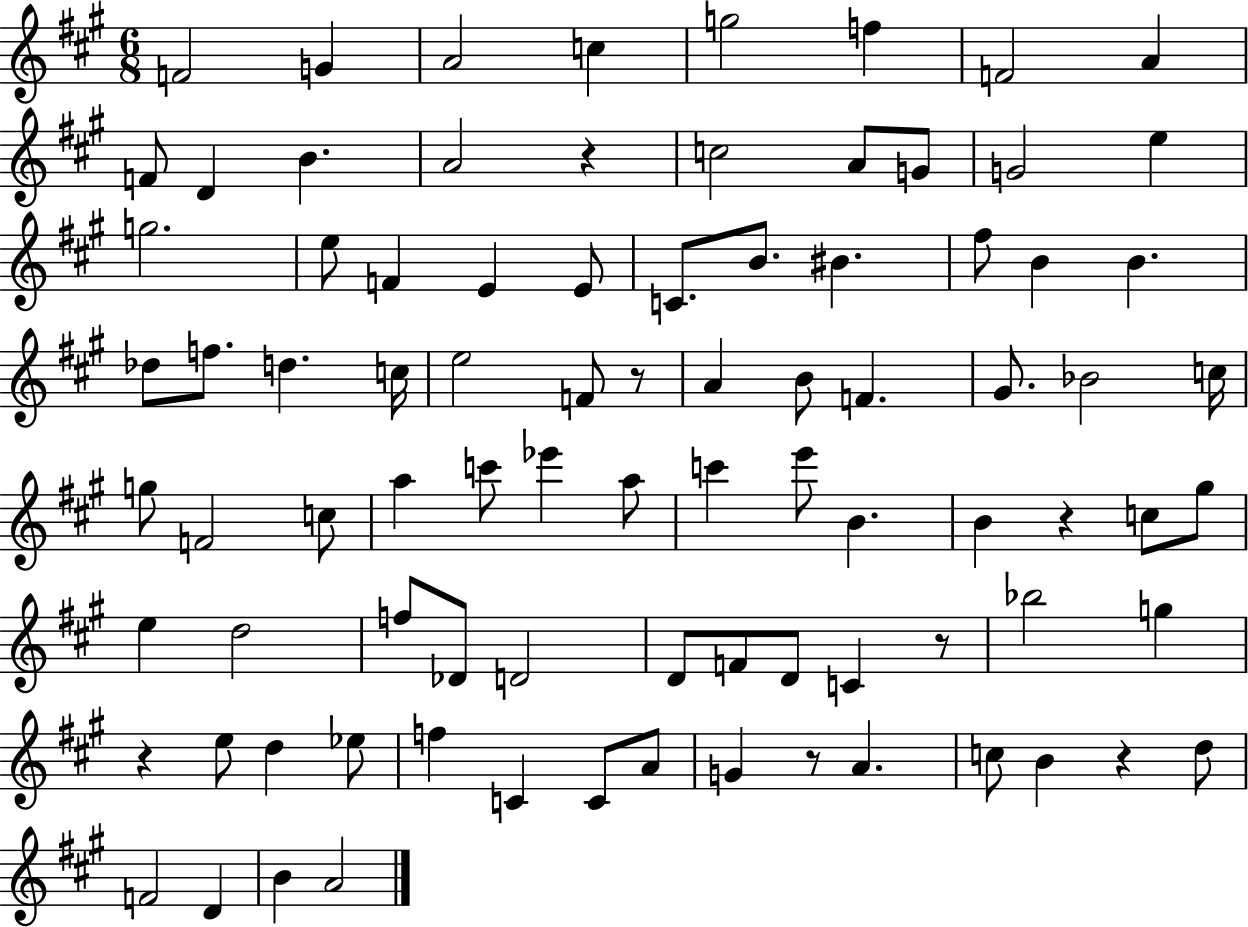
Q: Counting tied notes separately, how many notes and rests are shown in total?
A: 87